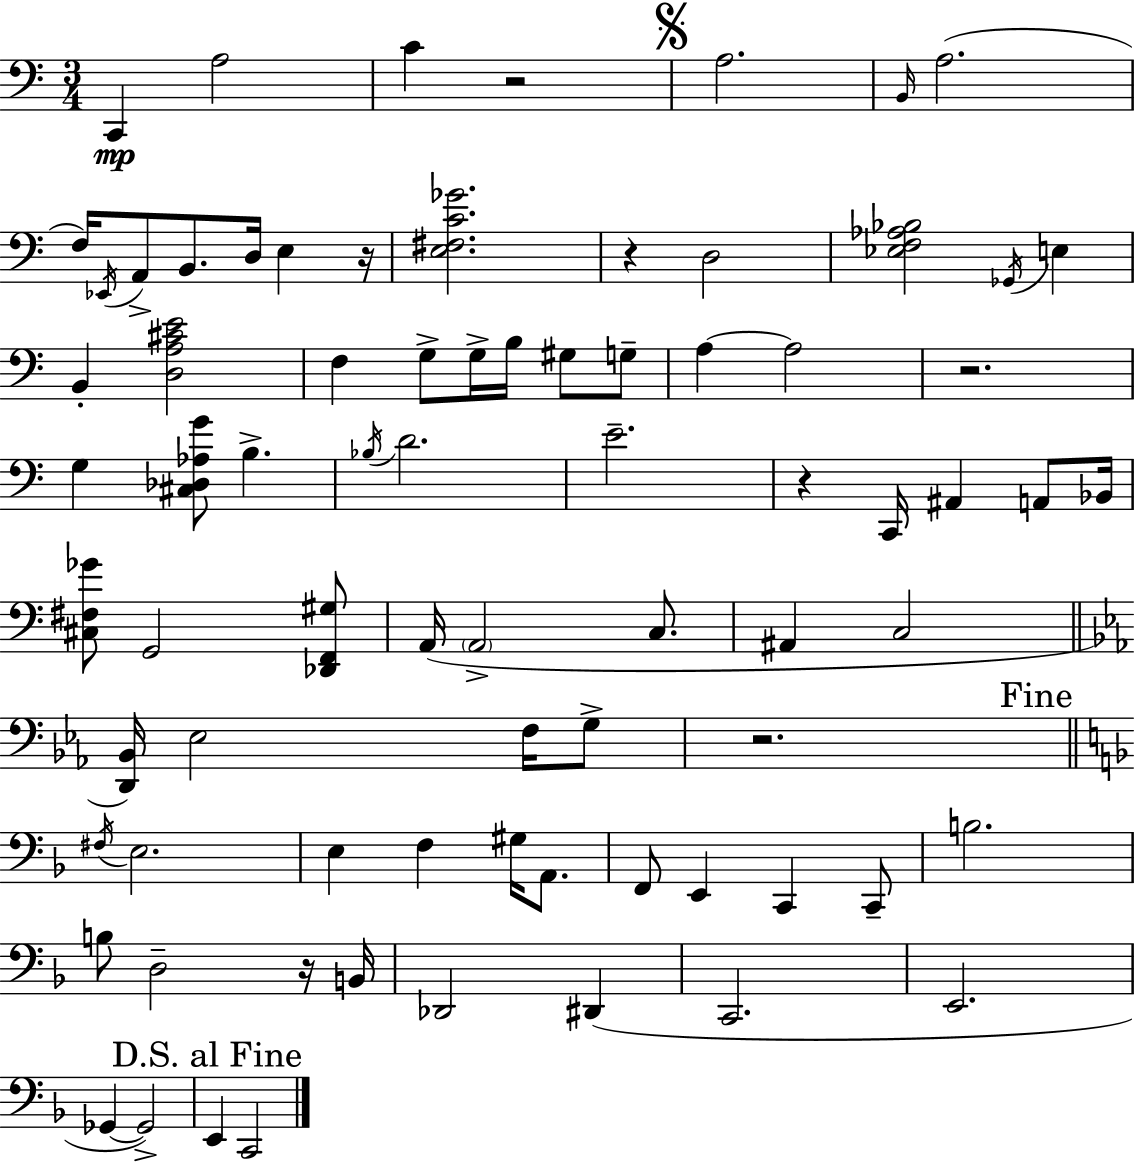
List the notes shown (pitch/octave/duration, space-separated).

C2/q A3/h C4/q R/h A3/h. {B2/s} A3/h. F3/s {Eb2/s} A2/e B2/e. D3/s E3/q R/s [E3,F#3,C4,Gb4]/h. R/q D3/h [Eb3,F3,Ab3,Bb3]/h {Gb2/s} E3/q B2/q [D3,A3,C#4,E4]/h F3/q G3/e G3/s B3/s G#3/e G3/e A3/q A3/h R/h. G3/q [C#3,Db3,Ab3,G4]/e B3/q. {Bb3/s} D4/h. E4/h. R/q C2/s A#2/q A2/e Bb2/s [C#3,F#3,Gb4]/e G2/h [Db2,F2,G#3]/e A2/s A2/h C3/e. A#2/q C3/h [D2,Bb2]/s Eb3/h F3/s G3/e R/h. {F#3/s} E3/h. E3/q F3/q G#3/s A2/e. F2/e E2/q C2/q C2/e B3/h. B3/e D3/h R/s B2/s Db2/h D#2/q C2/h. E2/h. Gb2/q Gb2/h E2/q C2/h